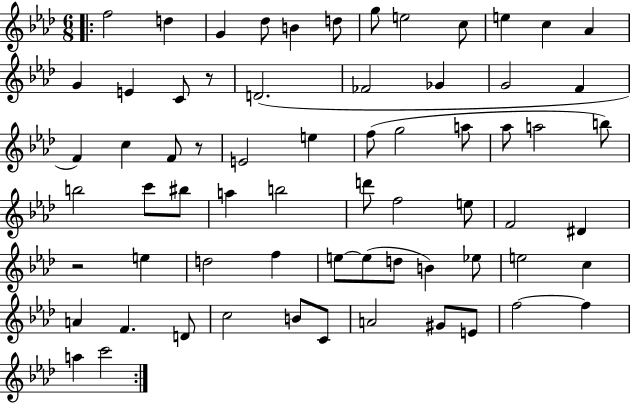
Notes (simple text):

F5/h D5/q G4/q Db5/e B4/q D5/e G5/e E5/h C5/e E5/q C5/q Ab4/q G4/q E4/q C4/e R/e D4/h. Fb4/h Gb4/q G4/h F4/q F4/q C5/q F4/e R/e E4/h E5/q F5/e G5/h A5/e Ab5/e A5/h B5/e B5/h C6/e B#5/e A5/q B5/h D6/e F5/h E5/e F4/h D#4/q R/h E5/q D5/h F5/q E5/e E5/e D5/e B4/q Eb5/e E5/h C5/q A4/q F4/q. D4/e C5/h B4/e C4/e A4/h G#4/e E4/e F5/h F5/q A5/q C6/h